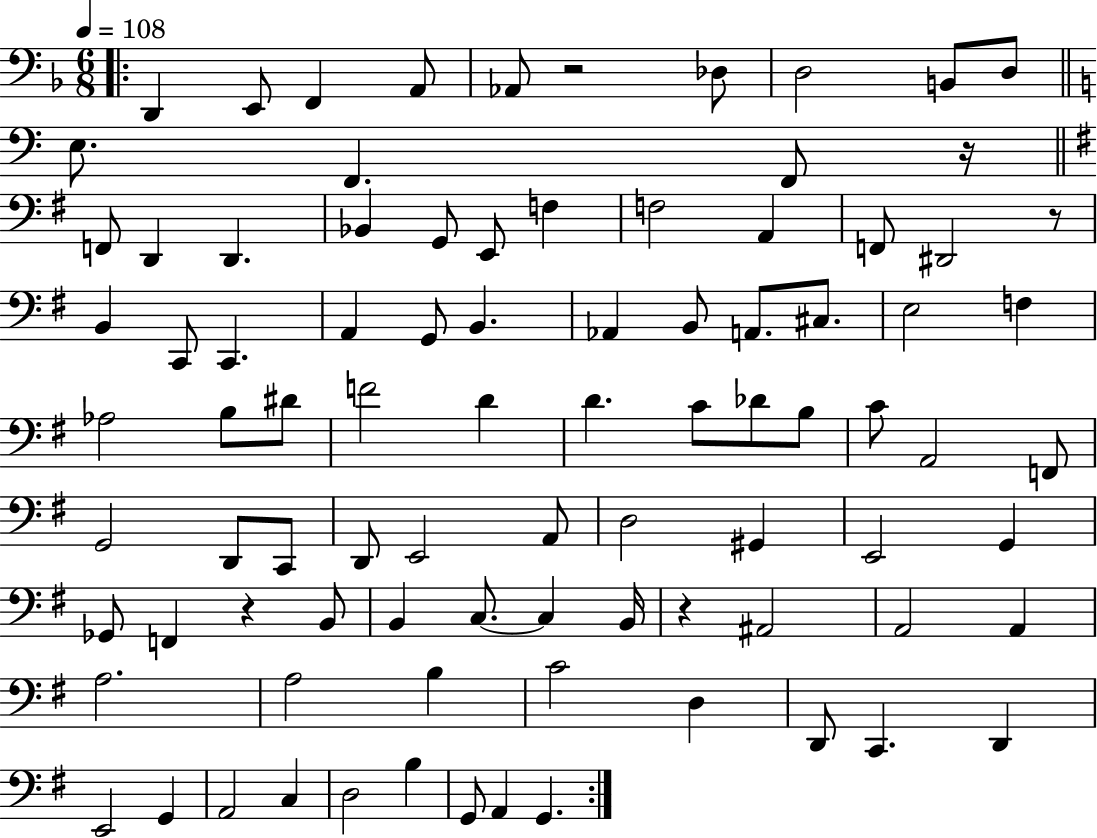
{
  \clef bass
  \numericTimeSignature
  \time 6/8
  \key f \major
  \tempo 4 = 108
  \repeat volta 2 { \bar ".|:" d,4 e,8 f,4 a,8 | aes,8 r2 des8 | d2 b,8 d8 | \bar "||" \break \key a \minor e8. f,4. f,8 r16 | \bar "||" \break \key g \major f,8 d,4 d,4. | bes,4 g,8 e,8 f4 | f2 a,4 | f,8 dis,2 r8 | \break b,4 c,8 c,4. | a,4 g,8 b,4. | aes,4 b,8 a,8. cis8. | e2 f4 | \break aes2 b8 dis'8 | f'2 d'4 | d'4. c'8 des'8 b8 | c'8 a,2 f,8 | \break g,2 d,8 c,8 | d,8 e,2 a,8 | d2 gis,4 | e,2 g,4 | \break ges,8 f,4 r4 b,8 | b,4 c8.~ c4 b,16 | r4 ais,2 | a,2 a,4 | \break a2. | a2 b4 | c'2 d4 | d,8 c,4. d,4 | \break e,2 g,4 | a,2 c4 | d2 b4 | g,8 a,4 g,4. | \break }
}